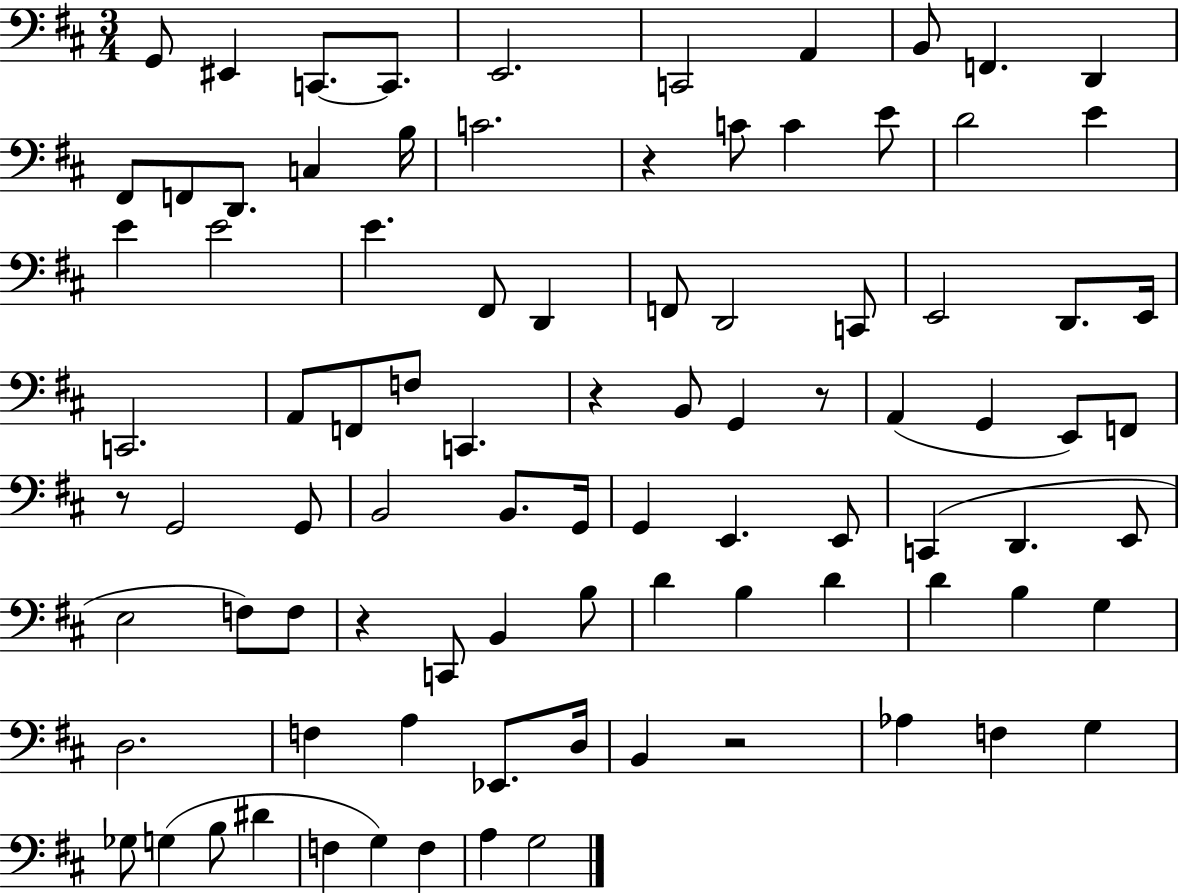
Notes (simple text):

G2/e E#2/q C2/e. C2/e. E2/h. C2/h A2/q B2/e F2/q. D2/q F#2/e F2/e D2/e. C3/q B3/s C4/h. R/q C4/e C4/q E4/e D4/h E4/q E4/q E4/h E4/q. F#2/e D2/q F2/e D2/h C2/e E2/h D2/e. E2/s C2/h. A2/e F2/e F3/e C2/q. R/q B2/e G2/q R/e A2/q G2/q E2/e F2/e R/e G2/h G2/e B2/h B2/e. G2/s G2/q E2/q. E2/e C2/q D2/q. E2/e E3/h F3/e F3/e R/q C2/e B2/q B3/e D4/q B3/q D4/q D4/q B3/q G3/q D3/h. F3/q A3/q Eb2/e. D3/s B2/q R/h Ab3/q F3/q G3/q Gb3/e G3/q B3/e D#4/q F3/q G3/q F3/q A3/q G3/h